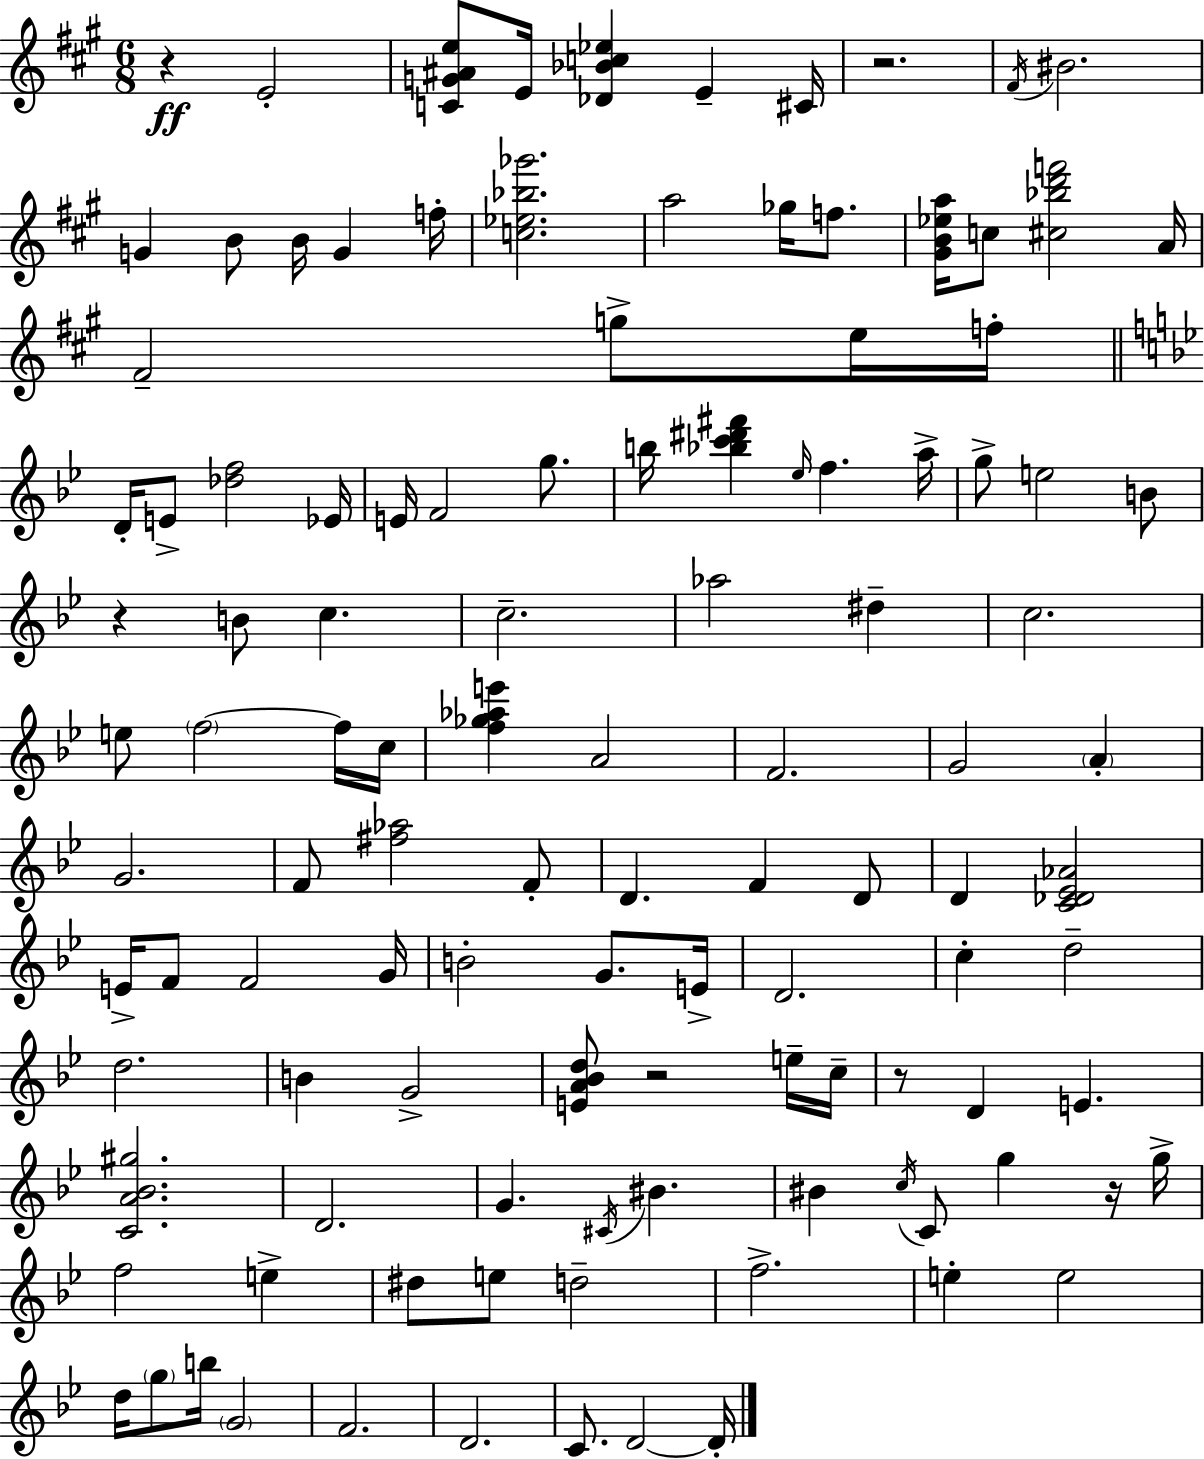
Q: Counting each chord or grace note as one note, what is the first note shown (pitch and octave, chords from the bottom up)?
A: E4